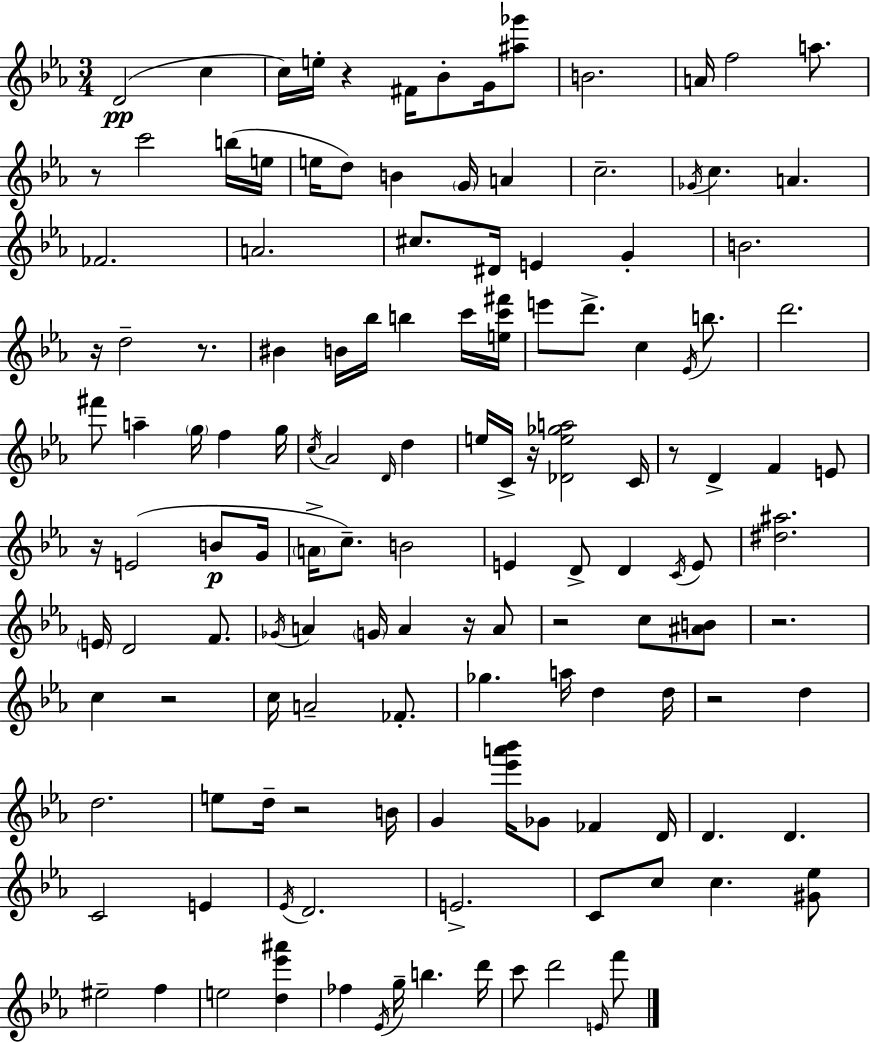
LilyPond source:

{
  \clef treble
  \numericTimeSignature
  \time 3/4
  \key ees \major
  d'2(\pp c''4 | c''16) e''16-. r4 fis'16 bes'8-. g'16 <ais'' ges'''>8 | b'2. | a'16 f''2 a''8. | \break r8 c'''2 b''16( e''16 | e''16 d''8) b'4 \parenthesize g'16 a'4 | c''2.-- | \acciaccatura { ges'16 } c''4. a'4. | \break fes'2. | a'2. | cis''8. dis'16 e'4 g'4-. | b'2. | \break r16 d''2-- r8. | bis'4 b'16 bes''16 b''4 c'''16 <e'' c''' fis'''>16 | e'''8 d'''8.-> c''4 \acciaccatura { ees'16 } b''8. | d'''2. | \break fis'''8 a''4-- \parenthesize g''16 f''4 g''16 | \acciaccatura { c''16 } aes'2 \grace { d'16 } d''4 | e''16 c'16-> r16 <des' e'' ges'' a''>2 c'16 | r8 d'4-> f'4 e'8 | \break r16 e'2( b'8\p g'16 | \parenthesize a'16-> c''8.--) b'2 | e'4 d'8-> d'4 \acciaccatura { c'16 } e'8 | <dis'' ais''>2. | \break \parenthesize e'16 d'2 f'8. | \acciaccatura { ges'16 } a'4 \parenthesize g'16 a'4 r16 a'8 | r2 c''8 <ais' b'>8 | r2. | \break c''4 r2 | c''16 a'2-- fes'8.-. | ges''4. a''16 d''4 d''16 | r2 d''4 | \break d''2. | e''8 d''16-- r2 b'16 | g'4 <ees''' a''' bes'''>16 ges'8 fes'4 d'16 | d'4. d'4. | \break c'2 e'4 | \acciaccatura { ees'16 } d'2. | e'2.-> | c'8 c''8 c''4. <gis' ees''>8 | \break eis''2-- f''4 | e''2 <d'' ees''' ais'''>4 | fes''4 \acciaccatura { ees'16 } g''16-- b''4. d'''16 | c'''8 d'''2 \grace { e'16 } f'''8 | \break \bar "|."
}